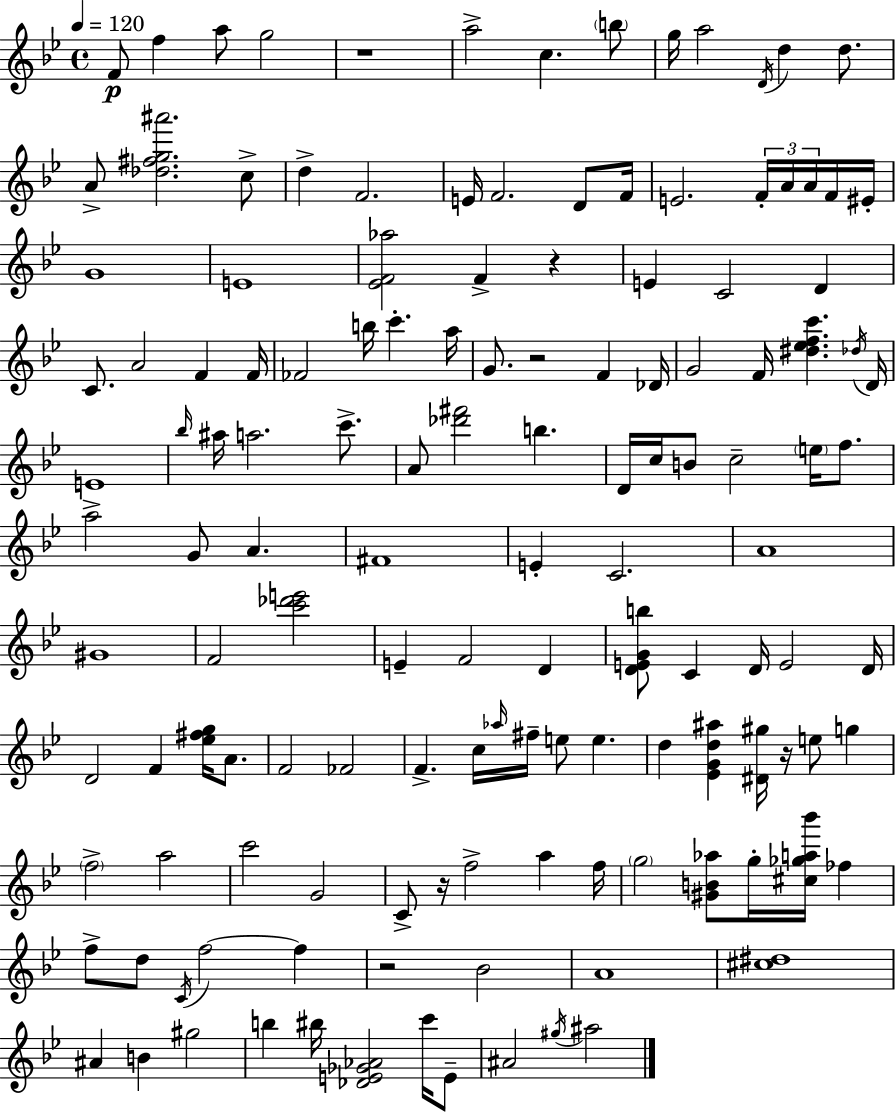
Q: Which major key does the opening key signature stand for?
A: Bb major